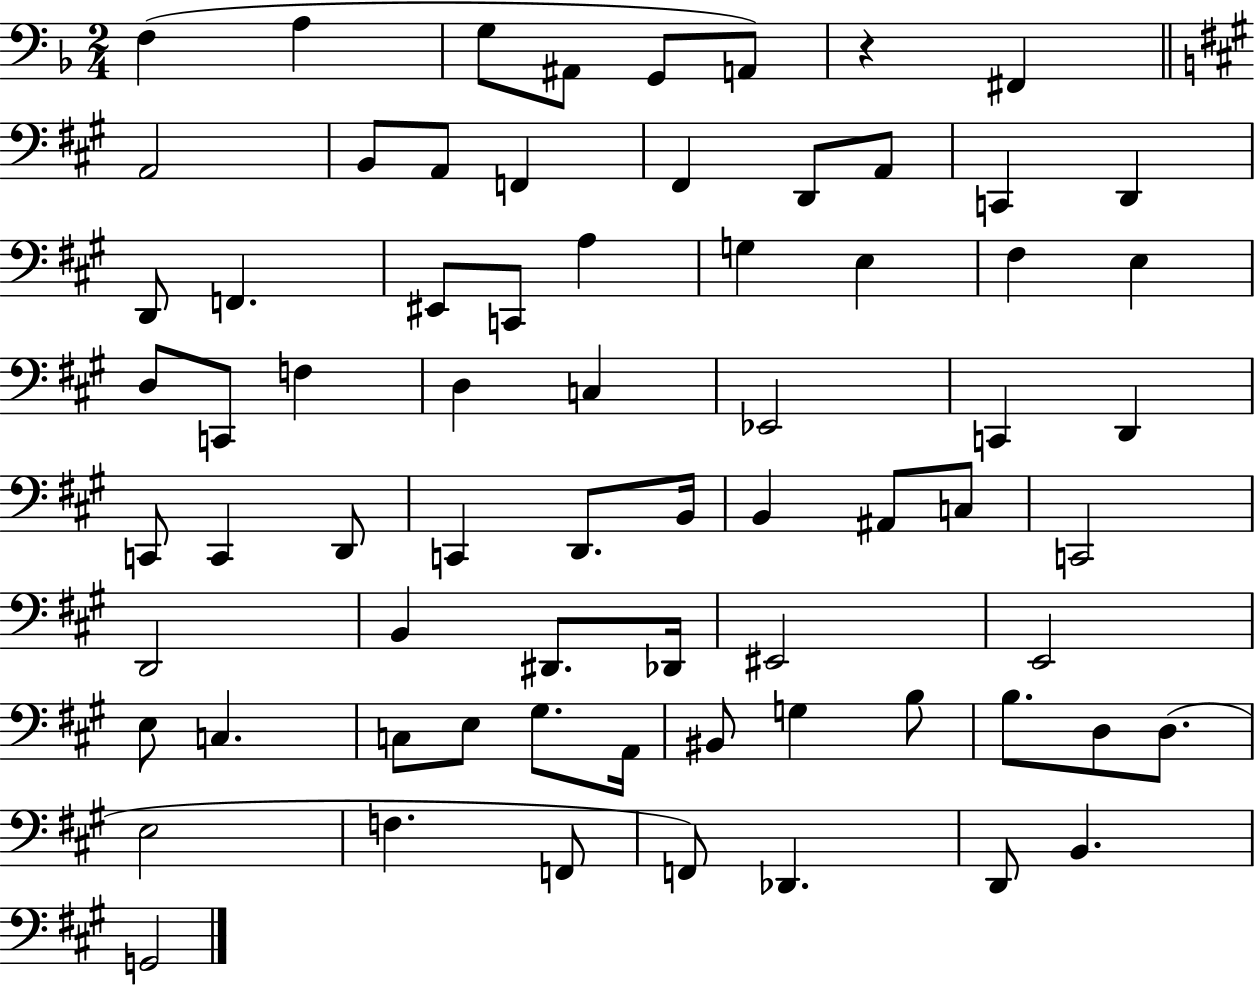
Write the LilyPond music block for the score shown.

{
  \clef bass
  \numericTimeSignature
  \time 2/4
  \key f \major
  f4( a4 | g8 ais,8 g,8 a,8) | r4 fis,4 | \bar "||" \break \key a \major a,2 | b,8 a,8 f,4 | fis,4 d,8 a,8 | c,4 d,4 | \break d,8 f,4. | eis,8 c,8 a4 | g4 e4 | fis4 e4 | \break d8 c,8 f4 | d4 c4 | ees,2 | c,4 d,4 | \break c,8 c,4 d,8 | c,4 d,8. b,16 | b,4 ais,8 c8 | c,2 | \break d,2 | b,4 dis,8. des,16 | eis,2 | e,2 | \break e8 c4. | c8 e8 gis8. a,16 | bis,8 g4 b8 | b8. d8 d8.( | \break e2 | f4. f,8 | f,8) des,4. | d,8 b,4. | \break g,2 | \bar "|."
}